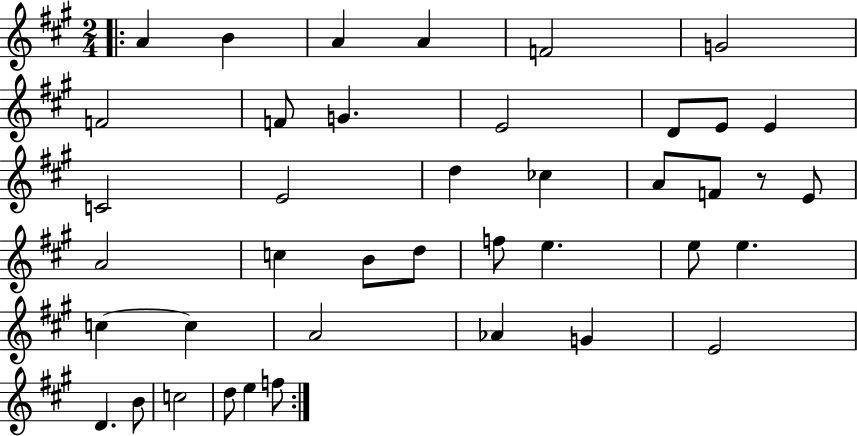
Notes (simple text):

A4/q B4/q A4/q A4/q F4/h G4/h F4/h F4/e G4/q. E4/h D4/e E4/e E4/q C4/h E4/h D5/q Cb5/q A4/e F4/e R/e E4/e A4/h C5/q B4/e D5/e F5/e E5/q. E5/e E5/q. C5/q C5/q A4/h Ab4/q G4/q E4/h D4/q. B4/e C5/h D5/e E5/q F5/e